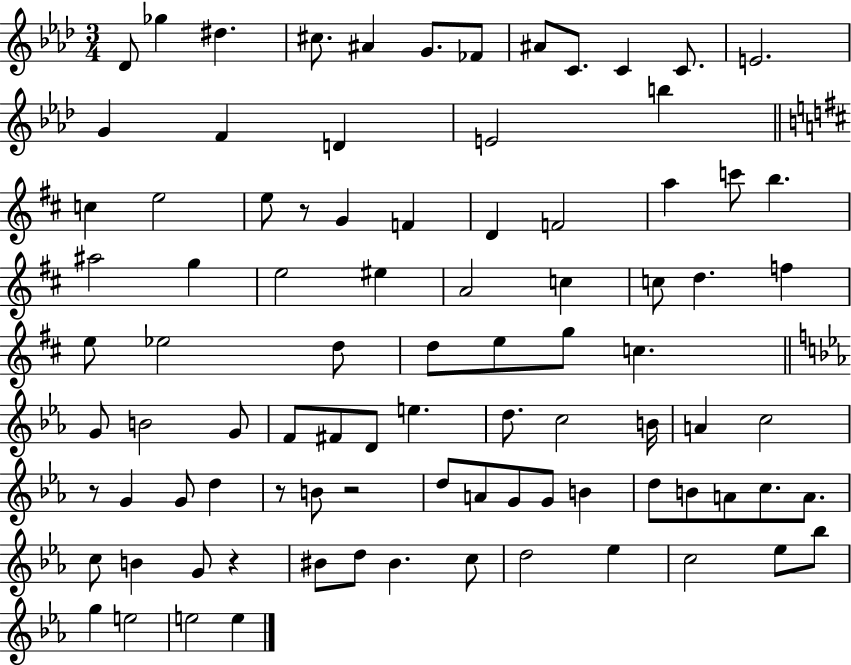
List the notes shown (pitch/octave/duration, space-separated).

Db4/e Gb5/q D#5/q. C#5/e. A#4/q G4/e. Fb4/e A#4/e C4/e. C4/q C4/e. E4/h. G4/q F4/q D4/q E4/h B5/q C5/q E5/h E5/e R/e G4/q F4/q D4/q F4/h A5/q C6/e B5/q. A#5/h G5/q E5/h E#5/q A4/h C5/q C5/e D5/q. F5/q E5/e Eb5/h D5/e D5/e E5/e G5/e C5/q. G4/e B4/h G4/e F4/e F#4/e D4/e E5/q. D5/e. C5/h B4/s A4/q C5/h R/e G4/q G4/e D5/q R/e B4/e R/h D5/e A4/e G4/e G4/e B4/q D5/e B4/e A4/e C5/e. A4/e. C5/e B4/q G4/e R/q B#4/e D5/e B#4/q. C5/e D5/h Eb5/q C5/h Eb5/e Bb5/e G5/q E5/h E5/h E5/q